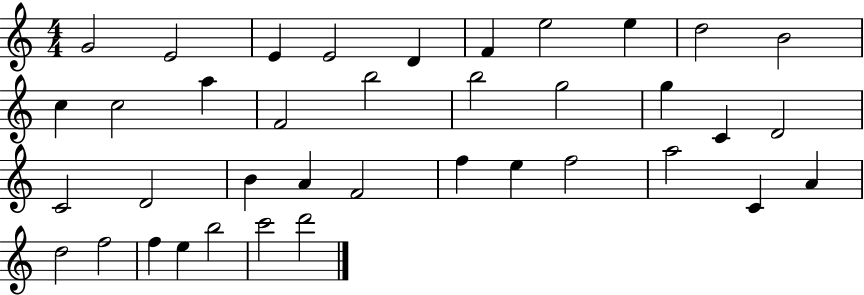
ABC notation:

X:1
T:
M:4/4
L:1/8
K:C
G4 E4 | E2 E4 D2 | F2 e4 e2 | d4 B4 |
c2 c4 a2 | F4 b4 | b4 g4 | g2 C2 D4 |
C4 D4 | B2 A2 F4 | f2 e2 f4 | a4 C2 A2 |
d4 f4 | f2 e2 b4 | c'4 d'4 |]